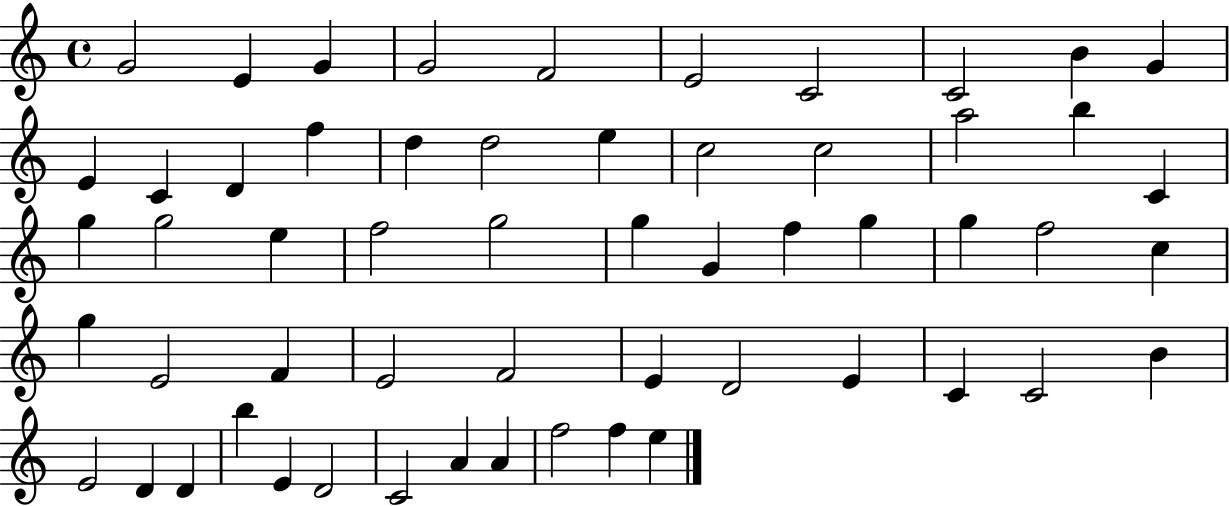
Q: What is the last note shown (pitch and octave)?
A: E5